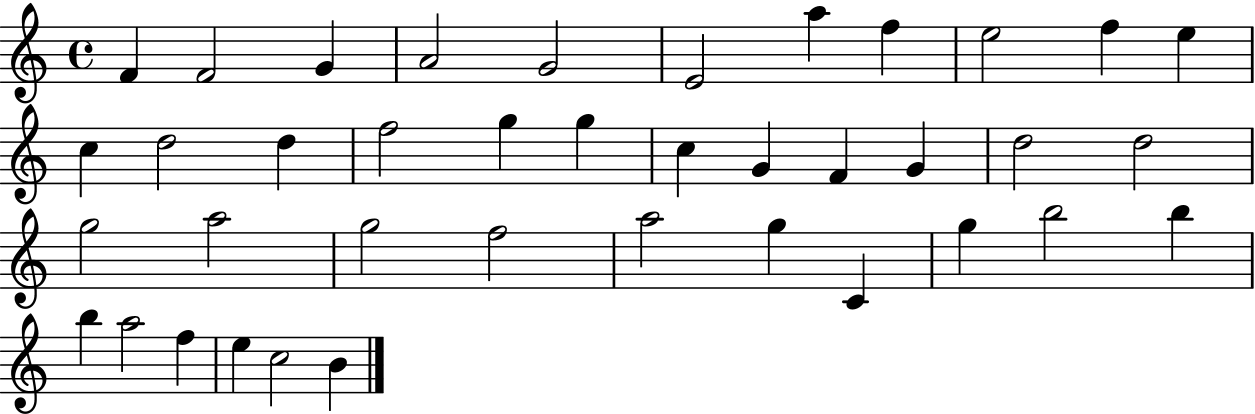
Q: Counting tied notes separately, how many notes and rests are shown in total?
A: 39